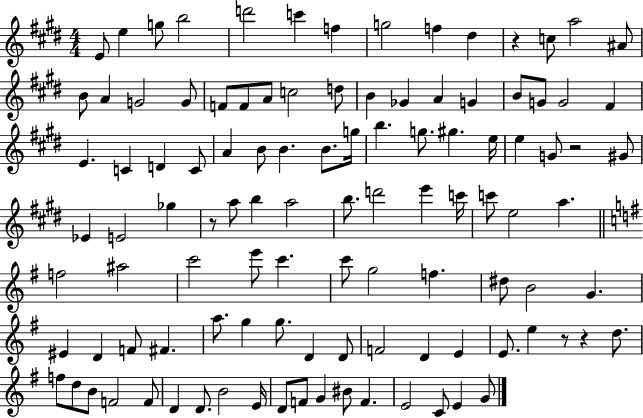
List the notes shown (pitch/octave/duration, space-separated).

E4/e E5/q G5/e B5/h D6/h C6/q F5/q G5/h F5/q D#5/q R/q C5/e A5/h A#4/e B4/e A4/q G4/h G4/e F4/e F4/e A4/e C5/h D5/e B4/q Gb4/q A4/q G4/q B4/e G4/e G4/h F#4/q E4/q. C4/q D4/q C4/e A4/q B4/e B4/q. B4/e. G5/s B5/q. G5/e. G#5/q. E5/s E5/q G4/e R/h G#4/e Eb4/q E4/h Gb5/q R/e A5/e B5/q A5/h B5/e. D6/h E6/q C6/s C6/e E5/h A5/q. F5/h A#5/h C6/h E6/e C6/q. C6/e G5/h F5/q. D#5/e B4/h G4/q. E#4/q D4/q F4/e F#4/q. A5/e. G5/q G5/e. D4/q D4/e F4/h D4/q E4/q E4/e. E5/q R/e R/q D5/e. F5/e D5/e B4/e F4/h F4/e D4/q D4/e. B4/h E4/s D4/e F4/e G4/q B#4/e F4/q. E4/h C4/e E4/q G4/e